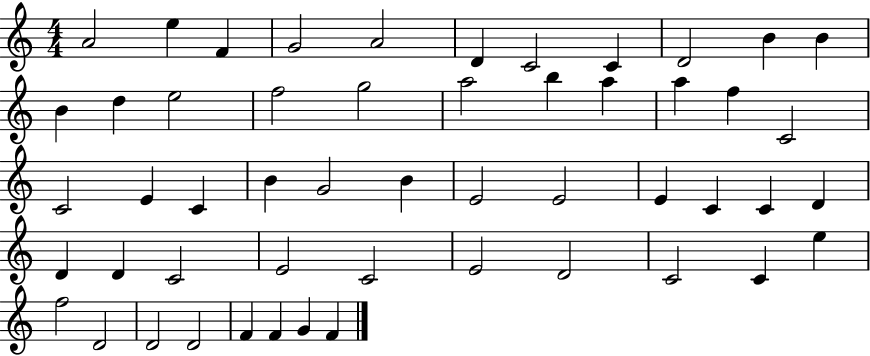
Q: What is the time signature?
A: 4/4